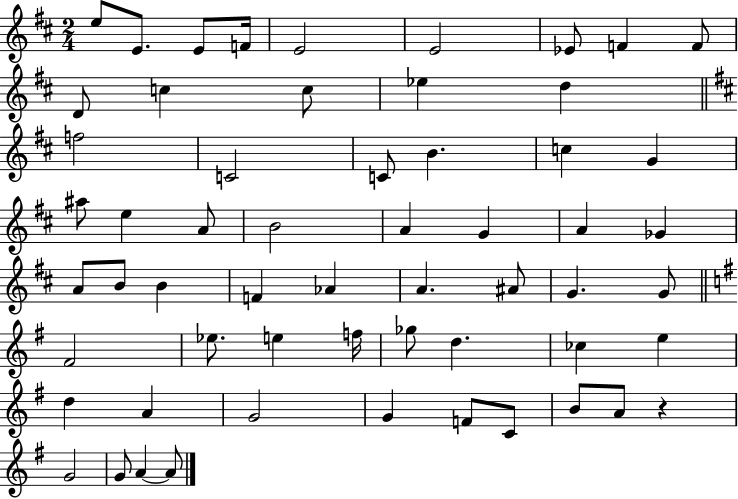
X:1
T:
M:2/4
L:1/8
K:D
e E3/2 E =F/2 | E4 | E4 | _E =F2 =F |
D =c2 =c | _e2 d2 ||
K:D
=f4 | =C4 | =C B3 | =c2 G2 |
^a e2 =A | B4 | A2 G2 | A2 _G2 |
A B B2 | =F2 _A2 | A3 ^A | G3 G ||
K:G
F4 | _e3/2 =e2 =f/2 | _g d3 | _c2 e2 |
d2 A2 | G4 | G2 =F C | B A z2 |
G4 | G A2- A |]